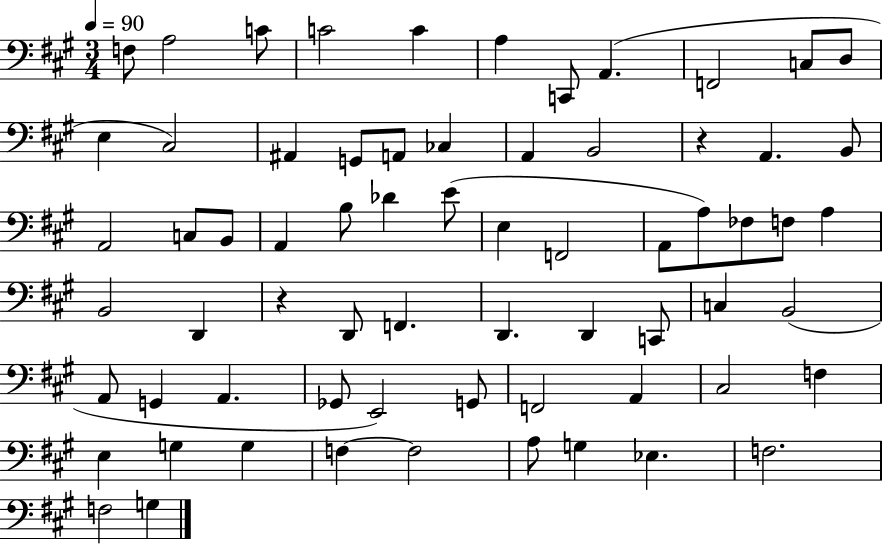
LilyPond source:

{
  \clef bass
  \numericTimeSignature
  \time 3/4
  \key a \major
  \tempo 4 = 90
  f8 a2 c'8 | c'2 c'4 | a4 c,8 a,4.( | f,2 c8 d8 | \break e4 cis2) | ais,4 g,8 a,8 ces4 | a,4 b,2 | r4 a,4. b,8 | \break a,2 c8 b,8 | a,4 b8 des'4 e'8( | e4 f,2 | a,8 a8) fes8 f8 a4 | \break b,2 d,4 | r4 d,8 f,4. | d,4. d,4 c,8 | c4 b,2( | \break a,8 g,4 a,4. | ges,8 e,2) g,8 | f,2 a,4 | cis2 f4 | \break e4 g4 g4 | f4~ f2 | a8 g4 ees4. | f2. | \break f2 g4 | \bar "|."
}